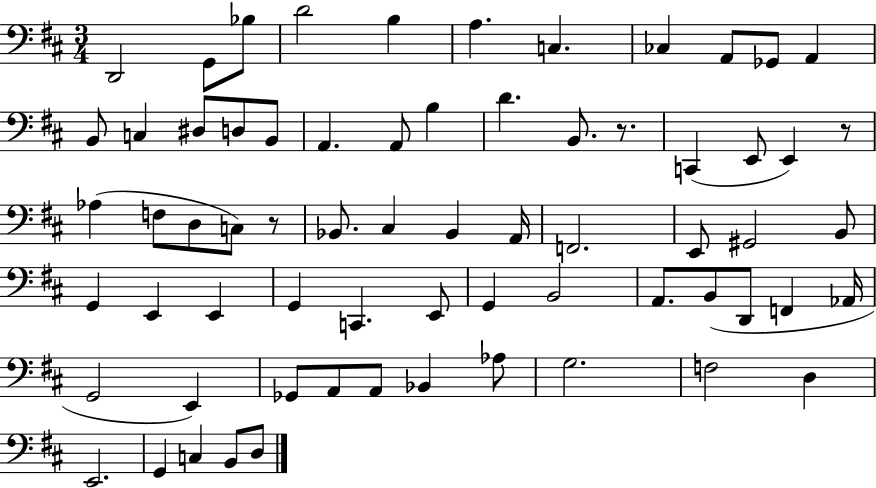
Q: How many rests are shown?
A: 3